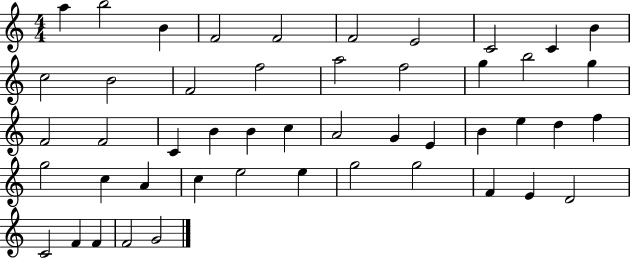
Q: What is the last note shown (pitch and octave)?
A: G4